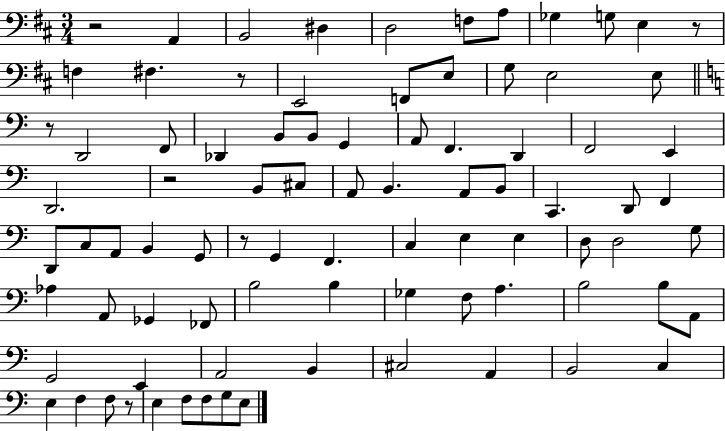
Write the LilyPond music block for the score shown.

{
  \clef bass
  \numericTimeSignature
  \time 3/4
  \key d \major
  r2 a,4 | b,2 dis4 | d2 f8 a8 | ges4 g8 e4 r8 | \break f4 fis4. r8 | e,2 f,8 e8 | g8 e2 e8 | \bar "||" \break \key a \minor r8 d,2 f,8 | des,4 b,8 b,8 g,4 | a,8 f,4. d,4 | f,2 e,4 | \break d,2. | r2 b,8 cis8 | a,8 b,4. a,8 b,8 | c,4. d,8 f,4 | \break d,8 c8 a,8 b,4 g,8 | r8 g,4 f,4. | c4 e4 e4 | d8 d2 g8 | \break aes4 a,8 ges,4 fes,8 | b2 b4 | ges4 f8 a4. | b2 b8 a,8 | \break g,2 e,4 | a,2 b,4 | cis2 a,4 | b,2 c4 | \break e4 f4 f8 r8 | e4 f8 f8 g8 e8 | \bar "|."
}